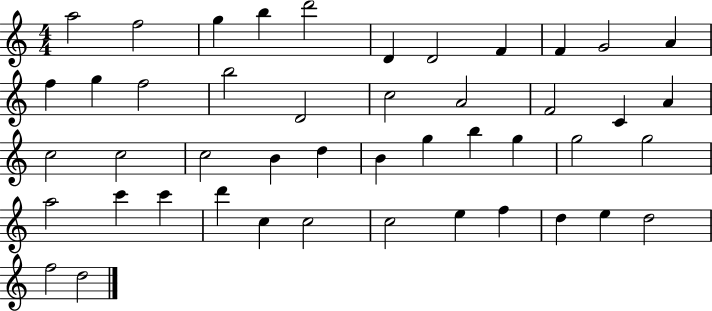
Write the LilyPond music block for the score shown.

{
  \clef treble
  \numericTimeSignature
  \time 4/4
  \key c \major
  a''2 f''2 | g''4 b''4 d'''2 | d'4 d'2 f'4 | f'4 g'2 a'4 | \break f''4 g''4 f''2 | b''2 d'2 | c''2 a'2 | f'2 c'4 a'4 | \break c''2 c''2 | c''2 b'4 d''4 | b'4 g''4 b''4 g''4 | g''2 g''2 | \break a''2 c'''4 c'''4 | d'''4 c''4 c''2 | c''2 e''4 f''4 | d''4 e''4 d''2 | \break f''2 d''2 | \bar "|."
}